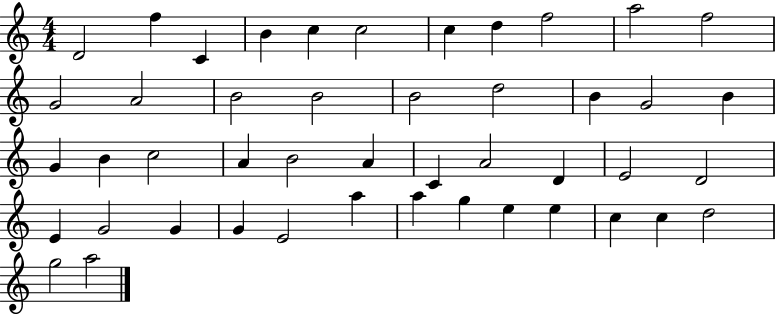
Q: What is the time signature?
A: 4/4